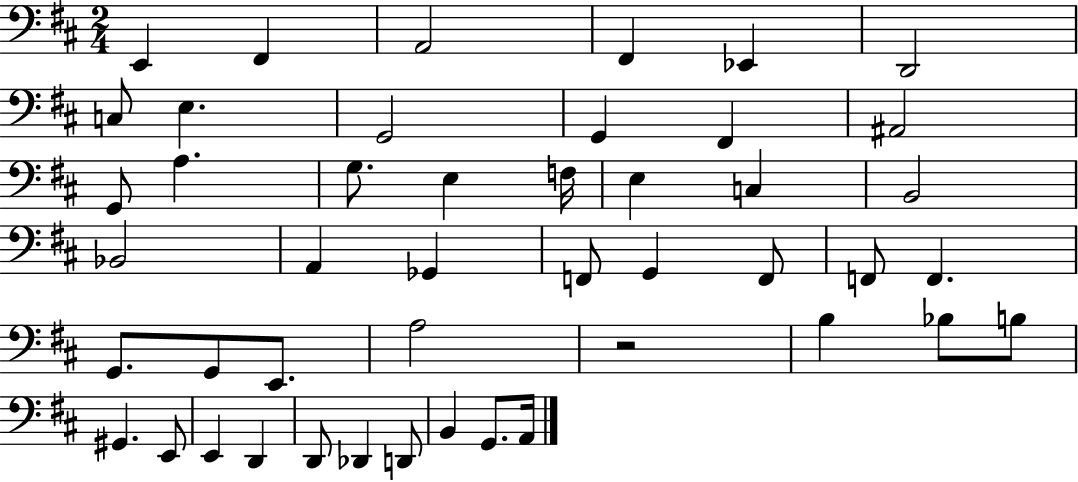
{
  \clef bass
  \numericTimeSignature
  \time 2/4
  \key d \major
  e,4 fis,4 | a,2 | fis,4 ees,4 | d,2 | \break c8 e4. | g,2 | g,4 fis,4 | ais,2 | \break g,8 a4. | g8. e4 f16 | e4 c4 | b,2 | \break bes,2 | a,4 ges,4 | f,8 g,4 f,8 | f,8 f,4. | \break g,8. g,8 e,8. | a2 | r2 | b4 bes8 b8 | \break gis,4. e,8 | e,4 d,4 | d,8 des,4 d,8 | b,4 g,8. a,16 | \break \bar "|."
}